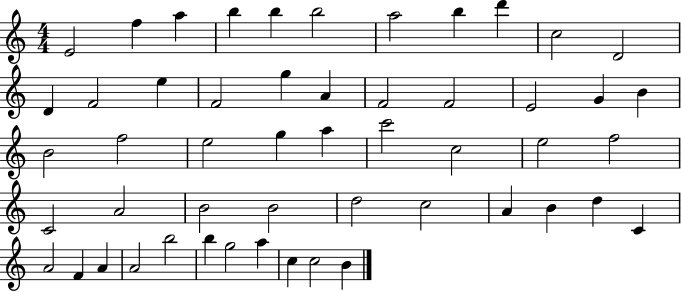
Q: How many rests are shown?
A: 0